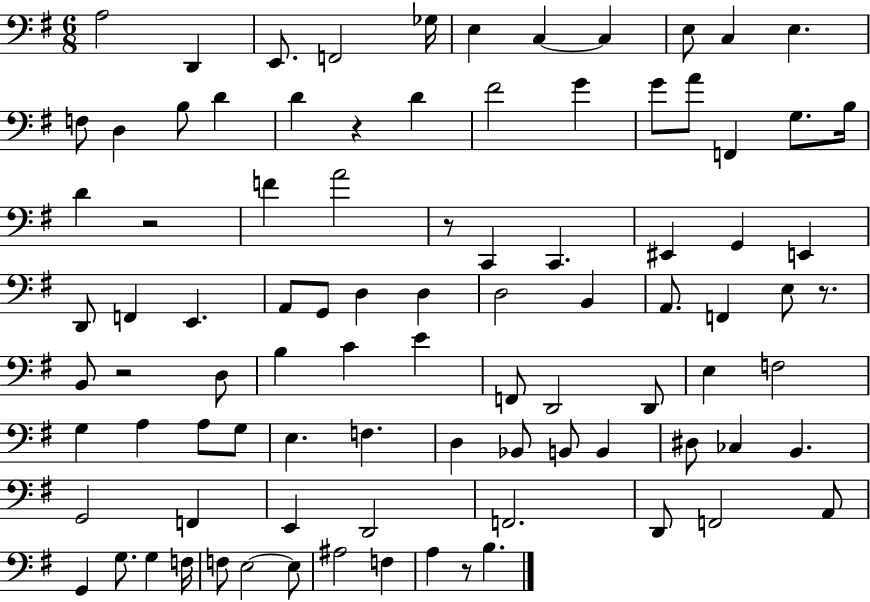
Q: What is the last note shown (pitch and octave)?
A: B3